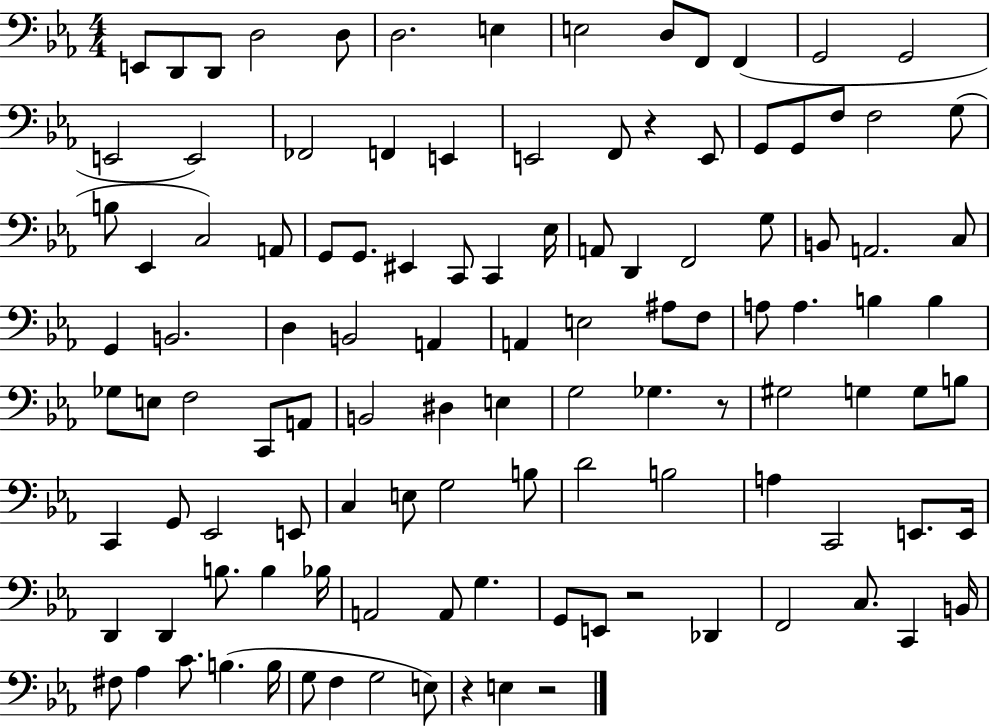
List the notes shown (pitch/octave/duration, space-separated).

E2/e D2/e D2/e D3/h D3/e D3/h. E3/q E3/h D3/e F2/e F2/q G2/h G2/h E2/h E2/h Fb2/h F2/q E2/q E2/h F2/e R/q E2/e G2/e G2/e F3/e F3/h G3/e B3/e Eb2/q C3/h A2/e G2/e G2/e. E#2/q C2/e C2/q Eb3/s A2/e D2/q F2/h G3/e B2/e A2/h. C3/e G2/q B2/h. D3/q B2/h A2/q A2/q E3/h A#3/e F3/e A3/e A3/q. B3/q B3/q Gb3/e E3/e F3/h C2/e A2/e B2/h D#3/q E3/q G3/h Gb3/q. R/e G#3/h G3/q G3/e B3/e C2/q G2/e Eb2/h E2/e C3/q E3/e G3/h B3/e D4/h B3/h A3/q C2/h E2/e. E2/s D2/q D2/q B3/e. B3/q Bb3/s A2/h A2/e G3/q. G2/e E2/e R/h Db2/q F2/h C3/e. C2/q B2/s F#3/e Ab3/q C4/e. B3/q. B3/s G3/e F3/q G3/h E3/e R/q E3/q R/h